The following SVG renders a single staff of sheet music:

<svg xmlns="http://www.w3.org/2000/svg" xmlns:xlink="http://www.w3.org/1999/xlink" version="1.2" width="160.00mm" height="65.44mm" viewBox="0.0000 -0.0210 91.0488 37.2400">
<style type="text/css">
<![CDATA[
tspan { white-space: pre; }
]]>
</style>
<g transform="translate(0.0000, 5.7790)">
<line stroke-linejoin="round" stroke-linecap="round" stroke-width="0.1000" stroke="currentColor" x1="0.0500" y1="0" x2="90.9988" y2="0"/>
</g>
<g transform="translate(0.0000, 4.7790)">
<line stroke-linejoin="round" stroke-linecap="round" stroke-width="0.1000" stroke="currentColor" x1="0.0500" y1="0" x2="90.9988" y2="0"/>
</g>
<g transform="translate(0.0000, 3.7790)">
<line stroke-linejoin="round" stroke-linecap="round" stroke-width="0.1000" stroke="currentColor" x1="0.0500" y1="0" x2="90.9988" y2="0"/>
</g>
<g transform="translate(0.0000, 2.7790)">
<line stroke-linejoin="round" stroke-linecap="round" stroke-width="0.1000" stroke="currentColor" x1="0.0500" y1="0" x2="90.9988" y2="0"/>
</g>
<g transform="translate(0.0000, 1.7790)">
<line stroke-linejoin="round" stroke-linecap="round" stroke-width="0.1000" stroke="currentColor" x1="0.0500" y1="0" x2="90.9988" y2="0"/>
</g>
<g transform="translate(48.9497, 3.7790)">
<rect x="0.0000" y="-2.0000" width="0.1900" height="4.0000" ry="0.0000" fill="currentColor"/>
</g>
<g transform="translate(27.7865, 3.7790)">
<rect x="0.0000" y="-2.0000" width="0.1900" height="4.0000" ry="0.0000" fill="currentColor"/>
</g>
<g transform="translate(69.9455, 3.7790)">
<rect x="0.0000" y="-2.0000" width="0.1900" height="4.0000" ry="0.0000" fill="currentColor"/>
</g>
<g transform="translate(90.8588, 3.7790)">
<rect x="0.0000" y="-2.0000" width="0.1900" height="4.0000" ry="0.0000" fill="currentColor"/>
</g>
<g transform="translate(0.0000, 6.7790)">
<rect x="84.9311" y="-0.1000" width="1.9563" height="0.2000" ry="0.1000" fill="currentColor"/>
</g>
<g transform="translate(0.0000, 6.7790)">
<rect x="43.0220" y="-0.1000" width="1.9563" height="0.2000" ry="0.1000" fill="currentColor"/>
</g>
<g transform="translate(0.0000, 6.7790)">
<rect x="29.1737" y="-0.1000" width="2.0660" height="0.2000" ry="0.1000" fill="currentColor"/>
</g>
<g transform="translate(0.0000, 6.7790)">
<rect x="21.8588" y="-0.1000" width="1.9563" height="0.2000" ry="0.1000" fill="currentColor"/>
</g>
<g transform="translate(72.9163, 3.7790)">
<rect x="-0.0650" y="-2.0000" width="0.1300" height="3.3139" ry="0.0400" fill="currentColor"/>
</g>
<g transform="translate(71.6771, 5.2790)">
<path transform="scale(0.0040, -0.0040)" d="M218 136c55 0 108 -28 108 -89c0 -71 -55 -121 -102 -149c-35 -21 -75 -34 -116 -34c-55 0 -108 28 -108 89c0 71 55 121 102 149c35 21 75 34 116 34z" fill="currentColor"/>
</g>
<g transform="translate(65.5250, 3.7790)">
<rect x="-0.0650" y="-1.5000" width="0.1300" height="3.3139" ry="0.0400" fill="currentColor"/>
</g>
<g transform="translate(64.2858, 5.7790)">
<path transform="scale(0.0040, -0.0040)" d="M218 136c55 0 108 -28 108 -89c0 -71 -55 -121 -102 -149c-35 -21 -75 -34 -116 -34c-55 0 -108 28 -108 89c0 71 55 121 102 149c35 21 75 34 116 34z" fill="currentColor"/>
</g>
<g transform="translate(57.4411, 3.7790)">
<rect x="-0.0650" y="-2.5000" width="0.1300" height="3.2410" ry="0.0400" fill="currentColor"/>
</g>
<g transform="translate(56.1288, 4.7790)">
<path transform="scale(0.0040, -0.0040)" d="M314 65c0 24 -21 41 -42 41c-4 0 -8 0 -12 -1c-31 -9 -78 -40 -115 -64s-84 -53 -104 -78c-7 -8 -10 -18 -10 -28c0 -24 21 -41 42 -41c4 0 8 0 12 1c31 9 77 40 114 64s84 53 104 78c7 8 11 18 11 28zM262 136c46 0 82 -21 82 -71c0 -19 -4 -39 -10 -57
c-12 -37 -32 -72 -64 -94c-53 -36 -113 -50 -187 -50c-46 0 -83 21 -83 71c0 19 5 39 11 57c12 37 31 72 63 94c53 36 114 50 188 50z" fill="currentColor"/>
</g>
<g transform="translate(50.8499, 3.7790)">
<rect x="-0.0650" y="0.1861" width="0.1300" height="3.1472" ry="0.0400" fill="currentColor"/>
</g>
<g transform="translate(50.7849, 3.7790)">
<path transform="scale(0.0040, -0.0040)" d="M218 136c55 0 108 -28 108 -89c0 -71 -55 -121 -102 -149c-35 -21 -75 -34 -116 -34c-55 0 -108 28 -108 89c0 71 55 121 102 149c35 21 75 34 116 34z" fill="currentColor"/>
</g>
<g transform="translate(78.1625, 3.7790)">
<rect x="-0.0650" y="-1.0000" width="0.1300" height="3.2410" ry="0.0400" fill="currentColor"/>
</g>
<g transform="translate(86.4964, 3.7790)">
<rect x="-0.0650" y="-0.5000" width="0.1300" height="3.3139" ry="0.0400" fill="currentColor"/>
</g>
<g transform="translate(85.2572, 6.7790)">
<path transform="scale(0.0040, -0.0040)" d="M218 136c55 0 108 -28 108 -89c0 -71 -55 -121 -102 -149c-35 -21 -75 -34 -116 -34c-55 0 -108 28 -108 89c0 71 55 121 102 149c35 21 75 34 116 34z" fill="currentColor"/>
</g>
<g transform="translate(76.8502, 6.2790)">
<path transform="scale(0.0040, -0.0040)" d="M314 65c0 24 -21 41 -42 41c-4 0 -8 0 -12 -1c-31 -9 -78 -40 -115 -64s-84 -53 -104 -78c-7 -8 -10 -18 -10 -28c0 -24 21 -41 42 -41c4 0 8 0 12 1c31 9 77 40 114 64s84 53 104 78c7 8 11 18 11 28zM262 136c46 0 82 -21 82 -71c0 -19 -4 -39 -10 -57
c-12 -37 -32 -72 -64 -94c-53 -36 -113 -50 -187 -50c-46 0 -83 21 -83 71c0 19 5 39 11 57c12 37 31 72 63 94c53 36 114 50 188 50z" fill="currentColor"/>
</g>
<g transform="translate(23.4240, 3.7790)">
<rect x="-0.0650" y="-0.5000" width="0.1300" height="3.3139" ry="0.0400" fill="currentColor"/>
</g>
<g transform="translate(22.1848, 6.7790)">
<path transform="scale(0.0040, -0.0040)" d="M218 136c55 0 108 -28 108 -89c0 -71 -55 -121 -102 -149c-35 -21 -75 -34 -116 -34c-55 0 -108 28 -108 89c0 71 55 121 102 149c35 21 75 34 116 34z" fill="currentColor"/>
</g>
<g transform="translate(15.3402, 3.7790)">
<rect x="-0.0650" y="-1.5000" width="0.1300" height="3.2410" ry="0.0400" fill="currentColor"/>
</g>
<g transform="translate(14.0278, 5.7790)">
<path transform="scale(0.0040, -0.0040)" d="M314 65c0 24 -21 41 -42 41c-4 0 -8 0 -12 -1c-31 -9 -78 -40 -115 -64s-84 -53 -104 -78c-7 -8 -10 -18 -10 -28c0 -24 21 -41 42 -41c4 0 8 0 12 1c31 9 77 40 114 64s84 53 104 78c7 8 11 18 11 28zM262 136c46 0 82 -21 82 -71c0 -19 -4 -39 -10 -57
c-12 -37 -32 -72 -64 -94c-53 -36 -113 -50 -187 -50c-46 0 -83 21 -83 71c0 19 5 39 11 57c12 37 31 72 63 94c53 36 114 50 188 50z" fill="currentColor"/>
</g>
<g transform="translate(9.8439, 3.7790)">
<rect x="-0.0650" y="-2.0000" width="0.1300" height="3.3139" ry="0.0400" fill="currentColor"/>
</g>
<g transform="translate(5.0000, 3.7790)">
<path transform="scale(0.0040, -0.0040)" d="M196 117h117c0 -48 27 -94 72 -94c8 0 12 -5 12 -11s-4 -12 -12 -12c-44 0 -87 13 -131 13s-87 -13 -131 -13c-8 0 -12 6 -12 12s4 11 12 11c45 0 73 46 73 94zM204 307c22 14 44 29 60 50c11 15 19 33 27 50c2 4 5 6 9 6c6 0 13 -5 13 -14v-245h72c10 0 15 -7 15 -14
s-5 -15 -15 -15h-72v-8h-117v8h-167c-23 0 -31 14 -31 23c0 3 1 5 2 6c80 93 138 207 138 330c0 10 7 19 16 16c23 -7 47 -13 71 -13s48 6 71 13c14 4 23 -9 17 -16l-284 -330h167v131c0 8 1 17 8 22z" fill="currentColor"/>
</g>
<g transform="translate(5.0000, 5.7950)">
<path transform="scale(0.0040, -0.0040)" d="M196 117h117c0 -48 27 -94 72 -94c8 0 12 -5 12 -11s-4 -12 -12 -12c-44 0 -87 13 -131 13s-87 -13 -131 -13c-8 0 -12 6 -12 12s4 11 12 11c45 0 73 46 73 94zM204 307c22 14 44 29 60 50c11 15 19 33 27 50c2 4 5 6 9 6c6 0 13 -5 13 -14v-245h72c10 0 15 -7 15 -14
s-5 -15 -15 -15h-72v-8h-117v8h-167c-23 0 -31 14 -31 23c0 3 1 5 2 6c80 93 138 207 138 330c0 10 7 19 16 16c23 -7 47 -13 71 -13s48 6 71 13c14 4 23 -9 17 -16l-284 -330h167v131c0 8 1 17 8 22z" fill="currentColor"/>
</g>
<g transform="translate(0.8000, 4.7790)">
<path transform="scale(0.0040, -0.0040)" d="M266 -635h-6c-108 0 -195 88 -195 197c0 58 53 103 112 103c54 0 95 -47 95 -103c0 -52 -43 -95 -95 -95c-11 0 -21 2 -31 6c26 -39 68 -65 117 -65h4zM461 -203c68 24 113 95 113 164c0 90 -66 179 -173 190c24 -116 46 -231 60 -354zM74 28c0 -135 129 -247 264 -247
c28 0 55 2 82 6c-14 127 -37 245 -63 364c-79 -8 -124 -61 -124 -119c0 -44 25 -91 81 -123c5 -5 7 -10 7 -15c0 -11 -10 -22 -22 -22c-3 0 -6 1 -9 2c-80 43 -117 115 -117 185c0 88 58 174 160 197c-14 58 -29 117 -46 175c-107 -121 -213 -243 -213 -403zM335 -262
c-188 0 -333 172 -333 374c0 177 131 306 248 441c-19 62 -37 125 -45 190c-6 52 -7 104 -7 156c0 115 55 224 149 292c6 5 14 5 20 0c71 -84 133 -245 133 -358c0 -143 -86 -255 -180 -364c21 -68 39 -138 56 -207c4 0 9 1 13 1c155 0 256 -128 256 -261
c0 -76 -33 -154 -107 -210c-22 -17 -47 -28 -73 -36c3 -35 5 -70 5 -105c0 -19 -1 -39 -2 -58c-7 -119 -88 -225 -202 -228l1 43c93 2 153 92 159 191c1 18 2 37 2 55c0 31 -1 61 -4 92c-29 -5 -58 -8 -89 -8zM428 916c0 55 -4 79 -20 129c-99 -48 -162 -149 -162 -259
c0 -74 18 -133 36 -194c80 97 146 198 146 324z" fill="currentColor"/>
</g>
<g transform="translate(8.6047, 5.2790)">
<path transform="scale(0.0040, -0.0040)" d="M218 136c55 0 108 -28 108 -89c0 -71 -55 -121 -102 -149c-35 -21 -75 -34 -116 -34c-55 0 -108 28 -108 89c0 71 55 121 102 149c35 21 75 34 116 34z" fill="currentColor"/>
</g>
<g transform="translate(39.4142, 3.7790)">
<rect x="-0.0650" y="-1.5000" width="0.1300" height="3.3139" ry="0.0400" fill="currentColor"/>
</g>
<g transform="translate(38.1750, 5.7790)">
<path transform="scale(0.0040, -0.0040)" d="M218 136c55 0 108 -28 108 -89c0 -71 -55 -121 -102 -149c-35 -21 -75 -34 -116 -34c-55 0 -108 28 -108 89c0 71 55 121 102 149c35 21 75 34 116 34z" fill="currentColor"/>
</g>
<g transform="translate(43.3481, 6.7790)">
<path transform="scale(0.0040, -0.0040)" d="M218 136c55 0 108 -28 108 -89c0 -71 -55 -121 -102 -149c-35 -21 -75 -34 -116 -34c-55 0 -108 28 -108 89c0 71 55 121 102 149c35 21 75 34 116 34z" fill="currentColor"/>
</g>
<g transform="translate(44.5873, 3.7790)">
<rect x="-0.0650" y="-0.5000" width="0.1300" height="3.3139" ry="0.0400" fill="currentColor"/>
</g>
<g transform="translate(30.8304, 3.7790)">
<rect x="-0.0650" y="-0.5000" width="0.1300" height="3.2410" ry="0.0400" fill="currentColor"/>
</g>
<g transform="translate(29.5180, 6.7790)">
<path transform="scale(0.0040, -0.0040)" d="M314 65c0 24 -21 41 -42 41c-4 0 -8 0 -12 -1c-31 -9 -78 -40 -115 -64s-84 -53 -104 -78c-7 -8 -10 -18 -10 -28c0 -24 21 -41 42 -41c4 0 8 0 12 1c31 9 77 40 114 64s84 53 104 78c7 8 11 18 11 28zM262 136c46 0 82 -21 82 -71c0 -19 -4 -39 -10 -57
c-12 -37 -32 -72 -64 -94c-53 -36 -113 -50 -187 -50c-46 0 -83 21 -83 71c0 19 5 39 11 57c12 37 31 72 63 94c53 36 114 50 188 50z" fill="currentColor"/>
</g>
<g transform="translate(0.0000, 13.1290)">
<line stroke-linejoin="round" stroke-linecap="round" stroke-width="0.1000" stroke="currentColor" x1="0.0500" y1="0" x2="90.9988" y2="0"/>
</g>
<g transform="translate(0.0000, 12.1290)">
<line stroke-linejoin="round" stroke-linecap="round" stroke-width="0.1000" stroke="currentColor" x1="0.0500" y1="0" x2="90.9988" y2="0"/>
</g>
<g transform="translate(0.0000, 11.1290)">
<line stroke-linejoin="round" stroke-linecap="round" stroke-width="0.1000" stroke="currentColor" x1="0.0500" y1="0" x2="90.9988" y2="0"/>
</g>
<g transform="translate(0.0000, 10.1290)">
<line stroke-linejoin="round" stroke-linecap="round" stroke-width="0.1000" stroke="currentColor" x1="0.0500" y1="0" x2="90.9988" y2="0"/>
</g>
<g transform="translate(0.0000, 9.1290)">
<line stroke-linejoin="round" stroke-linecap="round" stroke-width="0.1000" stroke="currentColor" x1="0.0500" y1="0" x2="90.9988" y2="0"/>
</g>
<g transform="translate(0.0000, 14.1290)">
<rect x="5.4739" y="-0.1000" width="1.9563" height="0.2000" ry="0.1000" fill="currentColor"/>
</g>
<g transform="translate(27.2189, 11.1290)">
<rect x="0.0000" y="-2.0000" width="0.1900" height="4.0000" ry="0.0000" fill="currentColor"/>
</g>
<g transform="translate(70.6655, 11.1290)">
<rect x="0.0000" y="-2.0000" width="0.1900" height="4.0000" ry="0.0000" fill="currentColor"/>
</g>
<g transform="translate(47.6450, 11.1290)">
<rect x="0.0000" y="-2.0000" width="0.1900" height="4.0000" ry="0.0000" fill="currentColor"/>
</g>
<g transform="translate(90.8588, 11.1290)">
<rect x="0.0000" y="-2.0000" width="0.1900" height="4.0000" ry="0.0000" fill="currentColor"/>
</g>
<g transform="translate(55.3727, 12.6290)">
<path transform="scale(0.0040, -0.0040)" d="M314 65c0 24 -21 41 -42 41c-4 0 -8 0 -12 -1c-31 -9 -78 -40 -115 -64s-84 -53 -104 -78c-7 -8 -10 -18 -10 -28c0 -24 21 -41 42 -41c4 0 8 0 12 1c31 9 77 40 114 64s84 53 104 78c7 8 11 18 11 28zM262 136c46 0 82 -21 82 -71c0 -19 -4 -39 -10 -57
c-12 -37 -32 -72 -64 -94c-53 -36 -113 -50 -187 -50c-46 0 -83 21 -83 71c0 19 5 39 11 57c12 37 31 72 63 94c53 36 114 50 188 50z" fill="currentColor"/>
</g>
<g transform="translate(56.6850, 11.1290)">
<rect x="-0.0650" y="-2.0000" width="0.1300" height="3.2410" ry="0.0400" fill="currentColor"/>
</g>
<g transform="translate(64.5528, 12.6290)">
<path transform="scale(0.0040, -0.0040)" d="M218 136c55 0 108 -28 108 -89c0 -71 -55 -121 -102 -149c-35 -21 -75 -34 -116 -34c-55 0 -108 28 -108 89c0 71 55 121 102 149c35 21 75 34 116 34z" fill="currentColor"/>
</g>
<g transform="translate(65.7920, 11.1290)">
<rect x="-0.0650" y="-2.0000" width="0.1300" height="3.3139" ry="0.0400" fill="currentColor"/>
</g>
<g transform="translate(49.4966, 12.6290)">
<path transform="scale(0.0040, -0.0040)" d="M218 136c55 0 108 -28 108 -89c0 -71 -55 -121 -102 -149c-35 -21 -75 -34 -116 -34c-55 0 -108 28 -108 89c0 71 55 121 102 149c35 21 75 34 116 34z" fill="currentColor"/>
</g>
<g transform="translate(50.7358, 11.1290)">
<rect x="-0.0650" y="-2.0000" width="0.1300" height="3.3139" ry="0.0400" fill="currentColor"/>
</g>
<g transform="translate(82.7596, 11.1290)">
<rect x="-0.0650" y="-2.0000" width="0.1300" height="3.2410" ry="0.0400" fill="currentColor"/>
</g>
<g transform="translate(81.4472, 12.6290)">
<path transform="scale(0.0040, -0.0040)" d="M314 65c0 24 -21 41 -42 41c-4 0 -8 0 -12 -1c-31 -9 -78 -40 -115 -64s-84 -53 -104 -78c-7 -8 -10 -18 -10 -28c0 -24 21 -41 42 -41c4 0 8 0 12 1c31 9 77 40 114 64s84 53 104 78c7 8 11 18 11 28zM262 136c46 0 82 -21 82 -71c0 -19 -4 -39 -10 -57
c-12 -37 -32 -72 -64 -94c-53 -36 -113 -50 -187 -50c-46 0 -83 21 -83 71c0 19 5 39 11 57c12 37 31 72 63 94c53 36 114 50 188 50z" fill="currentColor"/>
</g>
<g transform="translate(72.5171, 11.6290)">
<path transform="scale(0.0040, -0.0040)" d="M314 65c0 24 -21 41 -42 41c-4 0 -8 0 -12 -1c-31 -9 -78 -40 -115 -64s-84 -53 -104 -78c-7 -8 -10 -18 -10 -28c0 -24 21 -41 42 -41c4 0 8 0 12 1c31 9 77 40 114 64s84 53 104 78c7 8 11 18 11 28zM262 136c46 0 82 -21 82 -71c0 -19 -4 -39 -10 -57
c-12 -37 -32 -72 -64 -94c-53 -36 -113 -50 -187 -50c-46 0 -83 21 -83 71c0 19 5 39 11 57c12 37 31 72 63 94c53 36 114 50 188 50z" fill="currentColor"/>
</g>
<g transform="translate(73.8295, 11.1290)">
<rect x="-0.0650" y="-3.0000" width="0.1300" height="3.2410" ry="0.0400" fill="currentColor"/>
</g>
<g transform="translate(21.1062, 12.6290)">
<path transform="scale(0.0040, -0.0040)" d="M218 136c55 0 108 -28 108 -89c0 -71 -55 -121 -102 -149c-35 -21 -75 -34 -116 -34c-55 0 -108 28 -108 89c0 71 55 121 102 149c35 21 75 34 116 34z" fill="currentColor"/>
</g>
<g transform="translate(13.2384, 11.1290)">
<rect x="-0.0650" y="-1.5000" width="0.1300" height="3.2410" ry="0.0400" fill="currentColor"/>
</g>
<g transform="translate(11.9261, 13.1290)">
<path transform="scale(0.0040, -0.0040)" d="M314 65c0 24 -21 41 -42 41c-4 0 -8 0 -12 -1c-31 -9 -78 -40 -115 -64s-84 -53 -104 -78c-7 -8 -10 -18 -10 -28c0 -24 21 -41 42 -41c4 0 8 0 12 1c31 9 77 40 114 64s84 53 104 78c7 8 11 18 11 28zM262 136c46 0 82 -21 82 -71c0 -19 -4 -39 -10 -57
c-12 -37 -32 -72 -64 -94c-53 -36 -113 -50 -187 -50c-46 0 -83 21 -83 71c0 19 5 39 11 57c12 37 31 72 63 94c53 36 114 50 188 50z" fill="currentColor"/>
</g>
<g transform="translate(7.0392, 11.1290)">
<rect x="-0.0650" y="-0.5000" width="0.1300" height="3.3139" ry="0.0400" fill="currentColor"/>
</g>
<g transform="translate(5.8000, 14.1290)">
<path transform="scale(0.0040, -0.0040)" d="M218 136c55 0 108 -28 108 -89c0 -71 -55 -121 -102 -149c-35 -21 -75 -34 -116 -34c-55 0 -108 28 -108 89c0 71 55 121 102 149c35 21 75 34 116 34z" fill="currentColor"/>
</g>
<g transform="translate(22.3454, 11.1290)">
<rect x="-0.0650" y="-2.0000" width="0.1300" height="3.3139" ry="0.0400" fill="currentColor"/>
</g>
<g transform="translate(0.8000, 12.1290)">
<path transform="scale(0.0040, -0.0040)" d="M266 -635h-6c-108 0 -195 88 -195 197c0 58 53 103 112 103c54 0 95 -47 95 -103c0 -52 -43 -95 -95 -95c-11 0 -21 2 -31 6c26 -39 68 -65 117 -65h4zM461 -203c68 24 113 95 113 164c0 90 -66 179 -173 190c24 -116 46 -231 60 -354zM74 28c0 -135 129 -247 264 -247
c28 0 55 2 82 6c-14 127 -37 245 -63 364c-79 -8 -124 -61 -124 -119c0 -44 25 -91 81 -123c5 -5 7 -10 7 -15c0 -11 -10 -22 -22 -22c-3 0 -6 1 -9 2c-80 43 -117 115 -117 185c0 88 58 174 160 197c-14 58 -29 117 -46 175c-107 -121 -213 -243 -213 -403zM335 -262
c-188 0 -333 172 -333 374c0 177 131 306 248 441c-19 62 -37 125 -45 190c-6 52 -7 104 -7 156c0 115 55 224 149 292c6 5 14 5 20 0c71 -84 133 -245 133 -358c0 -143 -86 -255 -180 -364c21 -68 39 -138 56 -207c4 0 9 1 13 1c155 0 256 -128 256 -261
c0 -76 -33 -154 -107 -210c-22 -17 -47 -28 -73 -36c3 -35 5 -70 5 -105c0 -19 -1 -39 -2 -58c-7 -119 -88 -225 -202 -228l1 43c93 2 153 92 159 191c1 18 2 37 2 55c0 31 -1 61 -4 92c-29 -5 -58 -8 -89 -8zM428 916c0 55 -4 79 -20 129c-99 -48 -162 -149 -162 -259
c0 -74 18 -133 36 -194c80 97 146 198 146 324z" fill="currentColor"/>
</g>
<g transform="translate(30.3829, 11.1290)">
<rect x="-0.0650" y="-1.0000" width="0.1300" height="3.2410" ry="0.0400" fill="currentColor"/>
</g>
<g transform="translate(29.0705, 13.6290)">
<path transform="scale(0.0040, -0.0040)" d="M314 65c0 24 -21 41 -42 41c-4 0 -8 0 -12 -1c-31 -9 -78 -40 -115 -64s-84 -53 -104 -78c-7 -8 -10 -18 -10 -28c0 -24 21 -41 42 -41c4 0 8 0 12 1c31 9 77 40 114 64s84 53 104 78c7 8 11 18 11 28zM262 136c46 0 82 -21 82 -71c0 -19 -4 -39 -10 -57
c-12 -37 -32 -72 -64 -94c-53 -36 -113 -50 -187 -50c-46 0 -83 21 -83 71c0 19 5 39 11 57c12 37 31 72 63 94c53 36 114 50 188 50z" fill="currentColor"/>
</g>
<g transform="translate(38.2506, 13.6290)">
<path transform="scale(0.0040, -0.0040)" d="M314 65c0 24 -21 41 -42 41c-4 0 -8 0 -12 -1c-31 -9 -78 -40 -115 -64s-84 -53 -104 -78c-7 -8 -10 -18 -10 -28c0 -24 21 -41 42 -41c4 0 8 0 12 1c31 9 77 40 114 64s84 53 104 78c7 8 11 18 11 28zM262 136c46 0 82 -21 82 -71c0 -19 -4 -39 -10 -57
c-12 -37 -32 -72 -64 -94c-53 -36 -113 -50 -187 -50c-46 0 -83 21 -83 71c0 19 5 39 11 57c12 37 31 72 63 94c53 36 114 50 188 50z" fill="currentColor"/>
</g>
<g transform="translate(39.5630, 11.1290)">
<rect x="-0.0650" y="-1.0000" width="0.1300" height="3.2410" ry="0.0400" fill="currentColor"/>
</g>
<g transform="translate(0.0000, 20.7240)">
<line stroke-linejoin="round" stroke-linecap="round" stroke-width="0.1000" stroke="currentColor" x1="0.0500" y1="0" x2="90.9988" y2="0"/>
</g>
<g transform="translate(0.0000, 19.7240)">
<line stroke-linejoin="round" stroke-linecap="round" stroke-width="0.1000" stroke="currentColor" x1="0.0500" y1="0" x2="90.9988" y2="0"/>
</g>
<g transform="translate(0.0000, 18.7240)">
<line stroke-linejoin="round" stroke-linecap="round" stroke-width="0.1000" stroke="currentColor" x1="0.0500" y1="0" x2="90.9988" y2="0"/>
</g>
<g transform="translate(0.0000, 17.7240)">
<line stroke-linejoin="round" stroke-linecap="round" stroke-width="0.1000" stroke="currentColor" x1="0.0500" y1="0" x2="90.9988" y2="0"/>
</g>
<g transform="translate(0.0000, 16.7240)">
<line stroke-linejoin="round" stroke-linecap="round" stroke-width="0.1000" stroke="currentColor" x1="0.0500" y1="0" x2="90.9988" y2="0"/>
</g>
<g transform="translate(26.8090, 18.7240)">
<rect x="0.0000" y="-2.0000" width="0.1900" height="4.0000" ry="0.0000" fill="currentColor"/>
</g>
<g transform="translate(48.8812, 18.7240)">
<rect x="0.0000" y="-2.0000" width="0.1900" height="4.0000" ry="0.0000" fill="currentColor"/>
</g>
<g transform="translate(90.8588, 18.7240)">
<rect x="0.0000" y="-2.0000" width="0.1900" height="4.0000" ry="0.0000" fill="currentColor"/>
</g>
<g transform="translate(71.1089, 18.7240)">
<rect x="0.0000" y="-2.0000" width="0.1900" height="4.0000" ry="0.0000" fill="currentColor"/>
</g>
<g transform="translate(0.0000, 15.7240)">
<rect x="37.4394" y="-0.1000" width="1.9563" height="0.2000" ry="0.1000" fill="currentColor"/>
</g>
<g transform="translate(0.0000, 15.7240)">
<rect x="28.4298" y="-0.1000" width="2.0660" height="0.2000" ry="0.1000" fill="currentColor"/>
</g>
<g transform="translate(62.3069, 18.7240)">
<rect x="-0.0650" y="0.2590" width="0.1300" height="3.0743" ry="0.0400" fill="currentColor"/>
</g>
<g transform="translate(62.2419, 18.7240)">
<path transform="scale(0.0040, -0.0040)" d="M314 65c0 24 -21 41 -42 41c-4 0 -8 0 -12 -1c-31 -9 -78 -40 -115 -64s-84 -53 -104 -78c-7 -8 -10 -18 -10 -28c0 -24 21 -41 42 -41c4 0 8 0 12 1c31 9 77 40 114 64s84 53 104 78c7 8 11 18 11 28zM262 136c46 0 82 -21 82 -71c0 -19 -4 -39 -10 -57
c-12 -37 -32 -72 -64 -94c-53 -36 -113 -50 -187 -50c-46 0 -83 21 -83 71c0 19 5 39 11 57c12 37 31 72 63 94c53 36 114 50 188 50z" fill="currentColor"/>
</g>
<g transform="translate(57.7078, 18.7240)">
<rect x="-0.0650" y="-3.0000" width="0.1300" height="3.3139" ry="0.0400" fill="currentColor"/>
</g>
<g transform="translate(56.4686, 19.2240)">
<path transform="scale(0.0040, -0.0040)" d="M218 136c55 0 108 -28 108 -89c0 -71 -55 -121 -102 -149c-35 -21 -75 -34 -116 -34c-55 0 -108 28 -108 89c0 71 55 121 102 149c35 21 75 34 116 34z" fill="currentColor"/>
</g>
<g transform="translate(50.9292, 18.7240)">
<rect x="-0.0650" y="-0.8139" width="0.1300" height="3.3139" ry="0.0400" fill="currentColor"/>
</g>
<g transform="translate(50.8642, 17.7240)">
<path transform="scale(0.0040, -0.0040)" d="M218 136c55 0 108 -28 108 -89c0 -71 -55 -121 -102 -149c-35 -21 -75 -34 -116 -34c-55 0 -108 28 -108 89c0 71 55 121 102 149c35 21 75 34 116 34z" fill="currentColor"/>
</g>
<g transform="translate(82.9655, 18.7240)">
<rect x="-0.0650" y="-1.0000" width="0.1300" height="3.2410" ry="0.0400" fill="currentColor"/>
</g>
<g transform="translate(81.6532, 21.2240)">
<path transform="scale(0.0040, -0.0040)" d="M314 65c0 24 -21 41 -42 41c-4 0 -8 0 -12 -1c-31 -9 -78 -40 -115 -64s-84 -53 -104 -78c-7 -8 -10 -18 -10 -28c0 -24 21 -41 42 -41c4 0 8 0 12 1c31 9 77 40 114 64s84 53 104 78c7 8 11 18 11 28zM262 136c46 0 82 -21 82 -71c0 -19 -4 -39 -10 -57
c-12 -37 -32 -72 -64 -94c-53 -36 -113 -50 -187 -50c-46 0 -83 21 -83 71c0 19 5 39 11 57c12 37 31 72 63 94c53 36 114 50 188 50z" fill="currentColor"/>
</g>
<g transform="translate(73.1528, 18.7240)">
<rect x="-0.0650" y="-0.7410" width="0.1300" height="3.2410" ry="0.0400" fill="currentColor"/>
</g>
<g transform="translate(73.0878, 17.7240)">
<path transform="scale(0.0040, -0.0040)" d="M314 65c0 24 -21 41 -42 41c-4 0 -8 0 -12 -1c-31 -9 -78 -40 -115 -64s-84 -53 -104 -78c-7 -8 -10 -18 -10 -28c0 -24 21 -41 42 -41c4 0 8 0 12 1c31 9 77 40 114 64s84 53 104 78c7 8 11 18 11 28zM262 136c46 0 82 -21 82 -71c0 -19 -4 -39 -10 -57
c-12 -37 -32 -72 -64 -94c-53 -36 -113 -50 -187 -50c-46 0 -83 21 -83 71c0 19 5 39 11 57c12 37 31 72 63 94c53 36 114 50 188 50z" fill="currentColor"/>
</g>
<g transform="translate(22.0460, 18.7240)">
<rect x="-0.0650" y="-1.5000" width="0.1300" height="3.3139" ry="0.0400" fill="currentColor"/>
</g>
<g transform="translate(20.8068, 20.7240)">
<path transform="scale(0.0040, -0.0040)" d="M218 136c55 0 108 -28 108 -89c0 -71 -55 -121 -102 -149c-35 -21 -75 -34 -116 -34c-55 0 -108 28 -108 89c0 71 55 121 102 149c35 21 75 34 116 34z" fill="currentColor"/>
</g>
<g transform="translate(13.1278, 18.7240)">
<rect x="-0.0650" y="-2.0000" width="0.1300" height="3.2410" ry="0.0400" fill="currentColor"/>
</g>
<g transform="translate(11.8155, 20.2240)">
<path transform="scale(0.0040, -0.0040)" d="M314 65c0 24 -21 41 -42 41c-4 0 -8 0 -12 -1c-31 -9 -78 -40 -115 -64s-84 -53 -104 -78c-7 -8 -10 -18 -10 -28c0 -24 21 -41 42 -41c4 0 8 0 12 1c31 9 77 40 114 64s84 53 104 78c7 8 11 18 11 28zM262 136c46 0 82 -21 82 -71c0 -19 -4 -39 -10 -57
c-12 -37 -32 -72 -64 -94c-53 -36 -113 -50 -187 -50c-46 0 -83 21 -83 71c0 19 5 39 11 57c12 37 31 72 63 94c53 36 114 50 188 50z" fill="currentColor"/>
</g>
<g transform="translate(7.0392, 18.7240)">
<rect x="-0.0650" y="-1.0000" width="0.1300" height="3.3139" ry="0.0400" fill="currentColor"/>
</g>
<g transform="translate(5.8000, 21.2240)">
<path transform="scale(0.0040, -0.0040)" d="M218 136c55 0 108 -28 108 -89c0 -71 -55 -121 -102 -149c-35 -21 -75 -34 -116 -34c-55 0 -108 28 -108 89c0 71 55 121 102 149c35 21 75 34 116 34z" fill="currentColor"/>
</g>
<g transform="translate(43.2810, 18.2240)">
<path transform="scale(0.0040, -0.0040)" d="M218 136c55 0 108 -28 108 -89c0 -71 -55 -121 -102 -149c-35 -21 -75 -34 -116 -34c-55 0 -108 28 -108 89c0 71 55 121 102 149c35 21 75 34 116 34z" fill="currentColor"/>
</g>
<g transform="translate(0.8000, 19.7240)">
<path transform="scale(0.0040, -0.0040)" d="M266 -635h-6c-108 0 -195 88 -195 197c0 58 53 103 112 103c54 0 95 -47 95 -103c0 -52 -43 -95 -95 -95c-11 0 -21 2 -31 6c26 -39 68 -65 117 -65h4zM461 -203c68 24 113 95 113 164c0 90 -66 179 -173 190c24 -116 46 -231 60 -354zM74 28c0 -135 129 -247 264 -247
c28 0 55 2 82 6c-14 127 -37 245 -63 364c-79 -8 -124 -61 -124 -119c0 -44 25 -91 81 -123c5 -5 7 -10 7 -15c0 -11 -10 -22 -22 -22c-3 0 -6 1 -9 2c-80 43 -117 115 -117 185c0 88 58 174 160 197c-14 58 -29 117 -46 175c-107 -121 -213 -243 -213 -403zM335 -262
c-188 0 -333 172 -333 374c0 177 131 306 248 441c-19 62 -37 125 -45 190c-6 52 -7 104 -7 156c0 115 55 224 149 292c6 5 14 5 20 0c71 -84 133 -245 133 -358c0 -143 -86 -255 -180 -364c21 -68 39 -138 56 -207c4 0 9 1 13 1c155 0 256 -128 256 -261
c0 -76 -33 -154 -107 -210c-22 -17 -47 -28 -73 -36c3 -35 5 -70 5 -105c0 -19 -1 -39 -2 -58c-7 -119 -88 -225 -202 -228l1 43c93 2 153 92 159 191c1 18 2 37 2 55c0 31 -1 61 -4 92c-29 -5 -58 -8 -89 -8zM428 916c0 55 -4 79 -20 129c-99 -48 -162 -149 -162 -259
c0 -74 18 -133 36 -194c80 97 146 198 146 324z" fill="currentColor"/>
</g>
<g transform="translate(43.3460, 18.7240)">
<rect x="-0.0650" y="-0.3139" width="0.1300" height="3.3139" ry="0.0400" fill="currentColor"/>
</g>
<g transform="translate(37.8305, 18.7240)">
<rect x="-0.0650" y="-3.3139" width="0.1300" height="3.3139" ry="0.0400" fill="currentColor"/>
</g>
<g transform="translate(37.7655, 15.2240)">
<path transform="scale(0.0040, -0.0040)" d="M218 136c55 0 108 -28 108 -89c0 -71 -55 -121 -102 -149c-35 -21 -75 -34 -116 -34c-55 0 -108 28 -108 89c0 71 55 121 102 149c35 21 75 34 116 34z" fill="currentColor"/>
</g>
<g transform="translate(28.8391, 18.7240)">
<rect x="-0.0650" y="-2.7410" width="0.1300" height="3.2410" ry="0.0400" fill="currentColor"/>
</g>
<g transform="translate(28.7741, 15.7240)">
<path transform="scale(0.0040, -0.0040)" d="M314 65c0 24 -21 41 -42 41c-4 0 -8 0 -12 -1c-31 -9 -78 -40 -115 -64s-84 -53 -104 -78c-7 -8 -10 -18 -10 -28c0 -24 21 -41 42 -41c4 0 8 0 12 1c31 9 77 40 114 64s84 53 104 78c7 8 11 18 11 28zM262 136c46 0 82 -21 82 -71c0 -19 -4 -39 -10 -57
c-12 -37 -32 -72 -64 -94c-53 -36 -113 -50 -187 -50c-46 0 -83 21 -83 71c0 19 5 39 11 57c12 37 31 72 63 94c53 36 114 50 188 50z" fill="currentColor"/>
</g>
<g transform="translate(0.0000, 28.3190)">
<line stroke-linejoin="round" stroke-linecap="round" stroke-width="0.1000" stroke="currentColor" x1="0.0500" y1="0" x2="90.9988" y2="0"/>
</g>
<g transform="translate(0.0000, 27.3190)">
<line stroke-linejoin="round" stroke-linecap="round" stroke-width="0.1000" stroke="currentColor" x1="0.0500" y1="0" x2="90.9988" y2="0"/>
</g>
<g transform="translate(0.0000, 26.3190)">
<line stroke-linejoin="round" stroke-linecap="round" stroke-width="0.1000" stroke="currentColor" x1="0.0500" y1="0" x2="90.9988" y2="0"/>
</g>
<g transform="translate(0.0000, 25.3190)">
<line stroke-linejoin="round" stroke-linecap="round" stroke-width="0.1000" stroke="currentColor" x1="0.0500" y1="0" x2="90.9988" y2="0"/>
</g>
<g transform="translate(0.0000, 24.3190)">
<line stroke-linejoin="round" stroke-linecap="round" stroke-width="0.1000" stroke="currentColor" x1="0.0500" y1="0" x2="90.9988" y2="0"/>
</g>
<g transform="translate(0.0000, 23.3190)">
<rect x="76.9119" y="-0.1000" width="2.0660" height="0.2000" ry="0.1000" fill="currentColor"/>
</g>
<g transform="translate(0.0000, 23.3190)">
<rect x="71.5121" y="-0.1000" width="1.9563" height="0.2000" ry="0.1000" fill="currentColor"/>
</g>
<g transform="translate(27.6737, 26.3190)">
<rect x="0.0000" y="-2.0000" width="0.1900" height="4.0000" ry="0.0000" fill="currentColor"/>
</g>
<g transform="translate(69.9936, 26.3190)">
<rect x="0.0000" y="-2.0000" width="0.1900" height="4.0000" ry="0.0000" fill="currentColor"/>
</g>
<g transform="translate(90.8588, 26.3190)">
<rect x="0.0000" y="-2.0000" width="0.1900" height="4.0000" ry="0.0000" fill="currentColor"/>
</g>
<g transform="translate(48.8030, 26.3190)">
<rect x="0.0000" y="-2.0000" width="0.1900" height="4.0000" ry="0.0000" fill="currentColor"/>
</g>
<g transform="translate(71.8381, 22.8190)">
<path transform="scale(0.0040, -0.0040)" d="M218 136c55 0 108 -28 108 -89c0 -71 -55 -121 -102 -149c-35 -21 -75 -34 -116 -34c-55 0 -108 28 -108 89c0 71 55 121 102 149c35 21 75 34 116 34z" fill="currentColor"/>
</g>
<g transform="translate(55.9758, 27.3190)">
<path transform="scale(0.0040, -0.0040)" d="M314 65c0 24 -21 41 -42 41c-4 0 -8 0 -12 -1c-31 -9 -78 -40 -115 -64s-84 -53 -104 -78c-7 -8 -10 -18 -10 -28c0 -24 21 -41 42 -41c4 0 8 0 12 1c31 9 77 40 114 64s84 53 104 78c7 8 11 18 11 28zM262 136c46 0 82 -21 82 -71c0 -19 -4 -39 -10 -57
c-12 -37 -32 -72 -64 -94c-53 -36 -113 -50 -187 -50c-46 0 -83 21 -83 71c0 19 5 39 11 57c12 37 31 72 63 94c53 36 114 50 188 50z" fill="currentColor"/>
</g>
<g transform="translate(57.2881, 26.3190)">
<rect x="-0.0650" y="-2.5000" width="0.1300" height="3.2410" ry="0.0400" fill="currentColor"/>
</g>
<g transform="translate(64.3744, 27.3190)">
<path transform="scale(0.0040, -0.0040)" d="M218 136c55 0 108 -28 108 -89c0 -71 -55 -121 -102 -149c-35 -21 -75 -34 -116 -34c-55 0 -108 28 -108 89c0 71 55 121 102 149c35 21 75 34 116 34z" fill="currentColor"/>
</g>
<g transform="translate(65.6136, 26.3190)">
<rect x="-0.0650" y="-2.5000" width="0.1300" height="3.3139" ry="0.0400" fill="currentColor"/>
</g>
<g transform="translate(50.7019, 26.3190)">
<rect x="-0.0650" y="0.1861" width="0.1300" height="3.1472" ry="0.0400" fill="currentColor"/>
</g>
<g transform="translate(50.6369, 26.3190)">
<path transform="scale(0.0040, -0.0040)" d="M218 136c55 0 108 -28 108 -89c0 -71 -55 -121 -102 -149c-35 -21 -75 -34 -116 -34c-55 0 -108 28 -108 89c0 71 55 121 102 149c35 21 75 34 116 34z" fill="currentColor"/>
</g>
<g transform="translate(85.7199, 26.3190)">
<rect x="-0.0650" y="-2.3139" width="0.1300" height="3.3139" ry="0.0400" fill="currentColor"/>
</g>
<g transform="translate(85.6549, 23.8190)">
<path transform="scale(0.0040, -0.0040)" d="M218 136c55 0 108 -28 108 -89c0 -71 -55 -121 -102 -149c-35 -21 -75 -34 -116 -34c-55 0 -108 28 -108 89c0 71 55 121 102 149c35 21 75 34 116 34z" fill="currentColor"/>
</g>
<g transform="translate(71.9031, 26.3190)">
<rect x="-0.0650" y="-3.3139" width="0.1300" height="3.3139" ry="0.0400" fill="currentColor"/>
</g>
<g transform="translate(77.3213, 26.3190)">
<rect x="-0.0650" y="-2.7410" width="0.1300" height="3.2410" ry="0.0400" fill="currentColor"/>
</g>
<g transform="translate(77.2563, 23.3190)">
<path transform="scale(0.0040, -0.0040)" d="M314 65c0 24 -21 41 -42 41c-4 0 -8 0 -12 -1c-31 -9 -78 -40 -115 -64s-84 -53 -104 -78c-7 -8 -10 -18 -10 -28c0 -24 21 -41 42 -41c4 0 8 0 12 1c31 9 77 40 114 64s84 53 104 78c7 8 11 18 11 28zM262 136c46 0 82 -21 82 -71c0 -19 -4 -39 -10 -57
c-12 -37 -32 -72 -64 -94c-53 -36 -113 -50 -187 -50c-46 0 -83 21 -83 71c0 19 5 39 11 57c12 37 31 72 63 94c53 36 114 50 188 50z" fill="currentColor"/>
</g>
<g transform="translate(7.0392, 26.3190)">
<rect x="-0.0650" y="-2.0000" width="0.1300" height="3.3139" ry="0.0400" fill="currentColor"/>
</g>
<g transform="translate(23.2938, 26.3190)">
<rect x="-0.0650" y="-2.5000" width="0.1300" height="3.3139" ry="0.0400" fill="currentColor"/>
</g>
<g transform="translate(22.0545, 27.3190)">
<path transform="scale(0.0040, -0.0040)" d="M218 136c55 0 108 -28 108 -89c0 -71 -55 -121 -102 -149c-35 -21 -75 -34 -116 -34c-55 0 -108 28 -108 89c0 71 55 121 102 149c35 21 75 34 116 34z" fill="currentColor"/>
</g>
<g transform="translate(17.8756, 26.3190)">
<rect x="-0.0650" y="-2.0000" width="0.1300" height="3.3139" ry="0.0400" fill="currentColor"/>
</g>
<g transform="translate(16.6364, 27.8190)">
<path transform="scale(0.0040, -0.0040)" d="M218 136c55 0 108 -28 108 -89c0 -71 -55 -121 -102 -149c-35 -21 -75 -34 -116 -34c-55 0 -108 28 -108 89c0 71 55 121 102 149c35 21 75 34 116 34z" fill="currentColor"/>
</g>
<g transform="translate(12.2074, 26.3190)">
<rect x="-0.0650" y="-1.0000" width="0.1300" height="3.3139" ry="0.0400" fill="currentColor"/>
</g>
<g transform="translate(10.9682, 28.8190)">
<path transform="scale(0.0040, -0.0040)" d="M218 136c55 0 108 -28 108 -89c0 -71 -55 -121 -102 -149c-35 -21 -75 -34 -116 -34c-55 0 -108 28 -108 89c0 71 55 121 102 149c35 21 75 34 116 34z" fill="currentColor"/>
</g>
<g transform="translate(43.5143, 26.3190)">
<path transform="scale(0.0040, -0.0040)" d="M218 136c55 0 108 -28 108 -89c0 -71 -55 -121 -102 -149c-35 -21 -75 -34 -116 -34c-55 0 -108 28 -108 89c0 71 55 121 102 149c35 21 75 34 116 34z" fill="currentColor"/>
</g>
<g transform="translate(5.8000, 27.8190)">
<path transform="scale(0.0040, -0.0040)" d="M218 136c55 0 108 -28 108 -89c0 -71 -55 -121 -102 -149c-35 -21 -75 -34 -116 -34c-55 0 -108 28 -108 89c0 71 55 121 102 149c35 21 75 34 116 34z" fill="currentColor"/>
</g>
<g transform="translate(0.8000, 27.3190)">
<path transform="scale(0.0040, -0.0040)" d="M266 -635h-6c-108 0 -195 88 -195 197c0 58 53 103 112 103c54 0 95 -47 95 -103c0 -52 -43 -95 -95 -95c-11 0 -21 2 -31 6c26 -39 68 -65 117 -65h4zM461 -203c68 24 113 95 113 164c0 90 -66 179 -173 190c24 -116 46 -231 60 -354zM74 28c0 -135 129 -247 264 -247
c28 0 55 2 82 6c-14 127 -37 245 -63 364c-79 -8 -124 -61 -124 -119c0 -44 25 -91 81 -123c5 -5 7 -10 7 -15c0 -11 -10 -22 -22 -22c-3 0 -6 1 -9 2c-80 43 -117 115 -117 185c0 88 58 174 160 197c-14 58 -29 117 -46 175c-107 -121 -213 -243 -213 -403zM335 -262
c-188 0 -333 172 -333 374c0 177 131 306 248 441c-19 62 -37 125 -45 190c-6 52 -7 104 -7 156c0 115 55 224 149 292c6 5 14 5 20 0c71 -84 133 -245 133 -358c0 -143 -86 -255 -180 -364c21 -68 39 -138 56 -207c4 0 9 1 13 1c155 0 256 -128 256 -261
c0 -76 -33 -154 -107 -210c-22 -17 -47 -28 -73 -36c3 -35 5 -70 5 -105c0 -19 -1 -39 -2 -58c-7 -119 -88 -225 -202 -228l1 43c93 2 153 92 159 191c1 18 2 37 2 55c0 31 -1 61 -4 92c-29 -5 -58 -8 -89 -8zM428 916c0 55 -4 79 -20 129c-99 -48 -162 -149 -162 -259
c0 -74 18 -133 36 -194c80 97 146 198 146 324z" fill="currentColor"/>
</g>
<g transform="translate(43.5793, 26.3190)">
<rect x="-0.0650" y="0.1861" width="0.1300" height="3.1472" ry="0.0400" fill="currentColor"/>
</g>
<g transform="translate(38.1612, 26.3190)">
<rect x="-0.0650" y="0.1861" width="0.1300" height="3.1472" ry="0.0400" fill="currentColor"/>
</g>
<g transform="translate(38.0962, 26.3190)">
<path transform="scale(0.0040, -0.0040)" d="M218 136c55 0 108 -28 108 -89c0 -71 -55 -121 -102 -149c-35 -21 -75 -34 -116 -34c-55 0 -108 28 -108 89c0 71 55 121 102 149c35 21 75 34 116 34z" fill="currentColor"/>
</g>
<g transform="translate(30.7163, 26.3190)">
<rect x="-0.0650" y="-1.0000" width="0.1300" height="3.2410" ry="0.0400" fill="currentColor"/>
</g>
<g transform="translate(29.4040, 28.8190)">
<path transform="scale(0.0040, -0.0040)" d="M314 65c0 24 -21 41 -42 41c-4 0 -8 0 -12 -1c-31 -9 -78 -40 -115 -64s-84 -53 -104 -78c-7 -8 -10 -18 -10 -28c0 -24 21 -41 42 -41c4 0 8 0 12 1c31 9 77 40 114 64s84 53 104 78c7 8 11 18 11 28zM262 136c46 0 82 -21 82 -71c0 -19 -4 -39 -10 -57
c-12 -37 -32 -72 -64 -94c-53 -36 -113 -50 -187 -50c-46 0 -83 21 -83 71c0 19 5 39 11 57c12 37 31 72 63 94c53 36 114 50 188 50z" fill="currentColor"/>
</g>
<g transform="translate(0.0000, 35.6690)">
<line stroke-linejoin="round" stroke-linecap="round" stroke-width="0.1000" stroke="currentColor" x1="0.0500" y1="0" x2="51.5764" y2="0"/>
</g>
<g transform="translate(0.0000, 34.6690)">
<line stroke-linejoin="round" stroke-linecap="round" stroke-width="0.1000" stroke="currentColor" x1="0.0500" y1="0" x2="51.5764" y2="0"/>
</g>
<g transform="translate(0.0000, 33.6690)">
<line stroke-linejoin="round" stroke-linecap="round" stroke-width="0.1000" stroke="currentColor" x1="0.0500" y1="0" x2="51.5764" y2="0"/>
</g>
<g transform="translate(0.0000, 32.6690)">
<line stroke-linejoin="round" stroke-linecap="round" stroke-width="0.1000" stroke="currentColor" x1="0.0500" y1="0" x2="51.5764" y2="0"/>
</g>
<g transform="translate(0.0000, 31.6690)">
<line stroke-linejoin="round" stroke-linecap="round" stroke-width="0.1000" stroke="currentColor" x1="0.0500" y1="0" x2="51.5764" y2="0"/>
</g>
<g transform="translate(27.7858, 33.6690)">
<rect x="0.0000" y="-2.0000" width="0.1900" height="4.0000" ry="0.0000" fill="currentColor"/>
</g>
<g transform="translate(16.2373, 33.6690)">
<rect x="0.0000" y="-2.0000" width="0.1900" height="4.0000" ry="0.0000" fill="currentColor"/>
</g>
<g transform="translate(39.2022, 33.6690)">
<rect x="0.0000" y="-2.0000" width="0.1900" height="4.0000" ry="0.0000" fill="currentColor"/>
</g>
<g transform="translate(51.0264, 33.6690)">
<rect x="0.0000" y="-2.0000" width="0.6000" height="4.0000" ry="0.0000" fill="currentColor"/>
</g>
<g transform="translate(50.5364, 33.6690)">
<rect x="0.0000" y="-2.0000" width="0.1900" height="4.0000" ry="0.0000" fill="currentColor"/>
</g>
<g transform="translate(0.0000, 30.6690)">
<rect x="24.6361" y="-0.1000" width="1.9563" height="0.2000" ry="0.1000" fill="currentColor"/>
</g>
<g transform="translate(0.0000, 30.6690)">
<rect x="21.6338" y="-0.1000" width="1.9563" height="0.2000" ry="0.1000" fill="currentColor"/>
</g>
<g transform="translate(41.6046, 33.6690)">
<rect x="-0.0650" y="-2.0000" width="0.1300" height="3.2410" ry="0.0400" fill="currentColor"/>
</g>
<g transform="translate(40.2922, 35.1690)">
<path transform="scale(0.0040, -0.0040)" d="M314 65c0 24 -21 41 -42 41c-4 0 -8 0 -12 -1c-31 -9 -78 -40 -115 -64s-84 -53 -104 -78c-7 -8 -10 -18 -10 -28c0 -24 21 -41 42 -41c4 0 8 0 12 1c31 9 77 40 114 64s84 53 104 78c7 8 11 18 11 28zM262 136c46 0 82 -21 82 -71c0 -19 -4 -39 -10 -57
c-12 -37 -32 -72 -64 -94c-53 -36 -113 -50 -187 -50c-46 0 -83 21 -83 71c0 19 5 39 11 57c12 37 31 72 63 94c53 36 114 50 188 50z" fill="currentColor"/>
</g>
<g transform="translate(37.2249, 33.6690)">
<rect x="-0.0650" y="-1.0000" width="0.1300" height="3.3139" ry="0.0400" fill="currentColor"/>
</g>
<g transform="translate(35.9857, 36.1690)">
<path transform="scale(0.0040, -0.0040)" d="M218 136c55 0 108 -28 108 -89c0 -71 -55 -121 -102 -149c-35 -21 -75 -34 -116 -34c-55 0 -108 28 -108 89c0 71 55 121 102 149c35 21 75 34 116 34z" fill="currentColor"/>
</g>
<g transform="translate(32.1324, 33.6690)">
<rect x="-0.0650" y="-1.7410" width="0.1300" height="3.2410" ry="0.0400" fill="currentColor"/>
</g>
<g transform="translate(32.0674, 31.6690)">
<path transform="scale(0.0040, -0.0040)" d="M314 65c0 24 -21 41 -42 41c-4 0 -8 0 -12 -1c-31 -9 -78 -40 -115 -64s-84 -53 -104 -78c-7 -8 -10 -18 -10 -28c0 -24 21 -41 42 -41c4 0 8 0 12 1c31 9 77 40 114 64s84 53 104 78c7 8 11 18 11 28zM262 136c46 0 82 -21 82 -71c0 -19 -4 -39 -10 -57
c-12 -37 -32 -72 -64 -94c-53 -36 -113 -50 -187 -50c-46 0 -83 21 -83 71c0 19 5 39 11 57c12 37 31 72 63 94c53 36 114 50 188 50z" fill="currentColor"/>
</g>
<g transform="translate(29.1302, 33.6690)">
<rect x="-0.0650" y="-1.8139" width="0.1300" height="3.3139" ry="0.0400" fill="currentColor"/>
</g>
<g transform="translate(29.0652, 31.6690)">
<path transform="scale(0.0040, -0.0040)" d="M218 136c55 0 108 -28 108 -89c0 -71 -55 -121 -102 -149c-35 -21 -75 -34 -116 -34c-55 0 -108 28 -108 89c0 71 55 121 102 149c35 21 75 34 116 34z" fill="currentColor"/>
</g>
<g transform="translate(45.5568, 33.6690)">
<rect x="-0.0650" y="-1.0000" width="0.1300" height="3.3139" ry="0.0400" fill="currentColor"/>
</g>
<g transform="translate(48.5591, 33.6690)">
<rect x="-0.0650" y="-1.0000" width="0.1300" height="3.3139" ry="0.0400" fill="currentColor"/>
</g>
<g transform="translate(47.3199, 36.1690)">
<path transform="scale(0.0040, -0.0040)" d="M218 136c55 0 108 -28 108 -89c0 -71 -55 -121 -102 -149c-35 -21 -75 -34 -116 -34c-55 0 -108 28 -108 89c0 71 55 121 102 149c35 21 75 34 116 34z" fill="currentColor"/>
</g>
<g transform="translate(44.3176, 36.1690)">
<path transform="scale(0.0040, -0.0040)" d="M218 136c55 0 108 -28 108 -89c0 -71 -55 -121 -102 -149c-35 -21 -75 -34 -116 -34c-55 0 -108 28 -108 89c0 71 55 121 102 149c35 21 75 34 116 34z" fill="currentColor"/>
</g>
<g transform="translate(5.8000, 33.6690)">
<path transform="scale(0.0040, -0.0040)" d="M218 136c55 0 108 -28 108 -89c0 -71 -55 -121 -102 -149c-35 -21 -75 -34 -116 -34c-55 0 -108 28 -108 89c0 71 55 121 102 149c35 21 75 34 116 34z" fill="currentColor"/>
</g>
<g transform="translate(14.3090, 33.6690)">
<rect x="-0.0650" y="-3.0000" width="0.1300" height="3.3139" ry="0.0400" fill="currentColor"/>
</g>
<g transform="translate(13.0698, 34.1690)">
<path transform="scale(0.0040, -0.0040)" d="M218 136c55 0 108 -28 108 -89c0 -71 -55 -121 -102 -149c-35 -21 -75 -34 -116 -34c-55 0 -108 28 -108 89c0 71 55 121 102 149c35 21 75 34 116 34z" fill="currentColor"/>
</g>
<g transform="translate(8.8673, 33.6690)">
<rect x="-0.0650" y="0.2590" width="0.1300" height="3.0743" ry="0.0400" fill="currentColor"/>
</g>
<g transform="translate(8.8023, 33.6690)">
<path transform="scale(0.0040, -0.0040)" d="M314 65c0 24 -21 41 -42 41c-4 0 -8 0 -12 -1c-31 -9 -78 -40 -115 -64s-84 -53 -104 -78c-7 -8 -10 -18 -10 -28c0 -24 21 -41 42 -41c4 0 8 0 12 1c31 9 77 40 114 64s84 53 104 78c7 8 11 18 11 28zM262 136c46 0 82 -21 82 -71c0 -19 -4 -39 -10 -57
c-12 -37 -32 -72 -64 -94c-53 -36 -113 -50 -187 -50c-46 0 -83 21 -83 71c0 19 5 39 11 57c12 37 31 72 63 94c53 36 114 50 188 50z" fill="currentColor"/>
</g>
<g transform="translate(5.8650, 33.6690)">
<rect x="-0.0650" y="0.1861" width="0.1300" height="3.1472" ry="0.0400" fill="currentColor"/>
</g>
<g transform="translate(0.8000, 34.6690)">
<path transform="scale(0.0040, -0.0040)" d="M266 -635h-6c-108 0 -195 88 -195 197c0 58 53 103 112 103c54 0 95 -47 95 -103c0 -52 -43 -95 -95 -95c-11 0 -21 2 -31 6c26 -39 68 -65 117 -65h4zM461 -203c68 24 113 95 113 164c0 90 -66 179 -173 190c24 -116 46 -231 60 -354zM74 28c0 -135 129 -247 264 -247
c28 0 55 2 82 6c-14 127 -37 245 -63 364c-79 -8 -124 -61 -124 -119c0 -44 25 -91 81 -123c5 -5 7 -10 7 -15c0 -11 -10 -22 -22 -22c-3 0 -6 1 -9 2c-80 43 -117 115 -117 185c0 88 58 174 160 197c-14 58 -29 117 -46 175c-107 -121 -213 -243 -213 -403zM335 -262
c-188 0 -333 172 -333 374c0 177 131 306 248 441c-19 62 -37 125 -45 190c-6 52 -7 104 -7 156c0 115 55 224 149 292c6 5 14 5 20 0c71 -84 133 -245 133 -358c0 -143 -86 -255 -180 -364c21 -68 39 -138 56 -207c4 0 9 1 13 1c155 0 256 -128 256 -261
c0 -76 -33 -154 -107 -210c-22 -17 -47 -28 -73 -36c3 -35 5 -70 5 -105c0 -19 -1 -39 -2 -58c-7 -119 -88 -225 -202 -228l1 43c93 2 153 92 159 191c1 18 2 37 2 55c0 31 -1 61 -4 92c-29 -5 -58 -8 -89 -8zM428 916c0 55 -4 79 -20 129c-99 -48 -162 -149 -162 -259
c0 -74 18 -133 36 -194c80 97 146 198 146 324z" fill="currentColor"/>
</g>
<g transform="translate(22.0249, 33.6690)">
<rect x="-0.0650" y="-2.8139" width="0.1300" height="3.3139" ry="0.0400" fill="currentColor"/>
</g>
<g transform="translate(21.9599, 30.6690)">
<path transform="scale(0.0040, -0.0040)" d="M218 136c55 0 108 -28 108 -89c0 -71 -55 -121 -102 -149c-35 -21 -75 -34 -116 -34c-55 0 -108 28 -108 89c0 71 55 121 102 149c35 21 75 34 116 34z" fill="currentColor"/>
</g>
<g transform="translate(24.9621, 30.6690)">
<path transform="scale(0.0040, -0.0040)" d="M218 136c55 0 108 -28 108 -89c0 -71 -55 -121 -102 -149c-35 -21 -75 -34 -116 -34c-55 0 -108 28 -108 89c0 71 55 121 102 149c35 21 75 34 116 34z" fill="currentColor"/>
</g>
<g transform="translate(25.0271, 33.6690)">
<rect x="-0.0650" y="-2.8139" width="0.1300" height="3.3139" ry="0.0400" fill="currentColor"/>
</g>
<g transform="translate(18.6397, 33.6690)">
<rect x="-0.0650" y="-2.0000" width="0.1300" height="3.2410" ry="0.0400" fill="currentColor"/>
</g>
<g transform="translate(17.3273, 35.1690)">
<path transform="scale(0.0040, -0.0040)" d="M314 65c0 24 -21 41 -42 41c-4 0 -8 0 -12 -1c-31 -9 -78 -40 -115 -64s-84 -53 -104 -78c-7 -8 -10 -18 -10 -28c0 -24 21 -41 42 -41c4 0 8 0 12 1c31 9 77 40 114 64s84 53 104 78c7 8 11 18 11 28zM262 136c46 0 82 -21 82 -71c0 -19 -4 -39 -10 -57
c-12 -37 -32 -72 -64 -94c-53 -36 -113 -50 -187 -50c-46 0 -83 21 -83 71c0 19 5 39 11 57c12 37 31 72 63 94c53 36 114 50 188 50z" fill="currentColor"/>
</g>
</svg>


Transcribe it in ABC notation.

X:1
T:
M:4/4
L:1/8
K:C
F2 E4 C2 | C4 E2 C2 | B2 G4 E2 | F2 D4 C2 |
C2 E4 F2 | D4 D4 | F2 F4 F2 | A4 F4 |
D2 F4 E2 | a4 b2 c2 | d2 A2 B4 | d4 D4 |
F2 D2 F2 G2 | D4 B2 B2 | B2 G4 G2 | b2 a4 g2 |
B2 B4 A2 | F4 a2 a2 | f2 f4 D2 | F4 D2 D2 |]